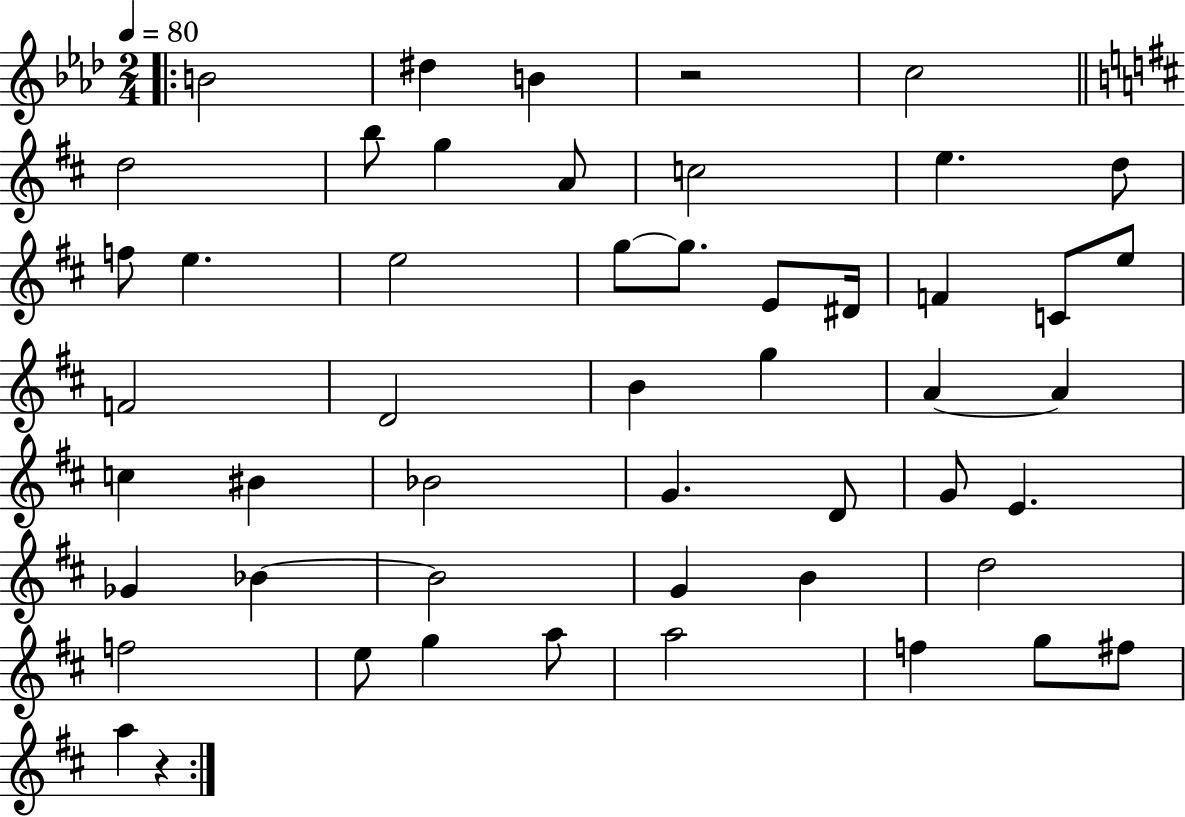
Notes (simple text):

B4/h D#5/q B4/q R/h C5/h D5/h B5/e G5/q A4/e C5/h E5/q. D5/e F5/e E5/q. E5/h G5/e G5/e. E4/e D#4/s F4/q C4/e E5/e F4/h D4/h B4/q G5/q A4/q A4/q C5/q B#4/q Bb4/h G4/q. D4/e G4/e E4/q. Gb4/q Bb4/q Bb4/h G4/q B4/q D5/h F5/h E5/e G5/q A5/e A5/h F5/q G5/e F#5/e A5/q R/q